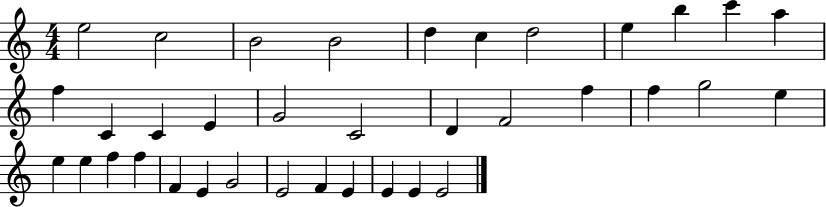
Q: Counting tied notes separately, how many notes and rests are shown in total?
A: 36